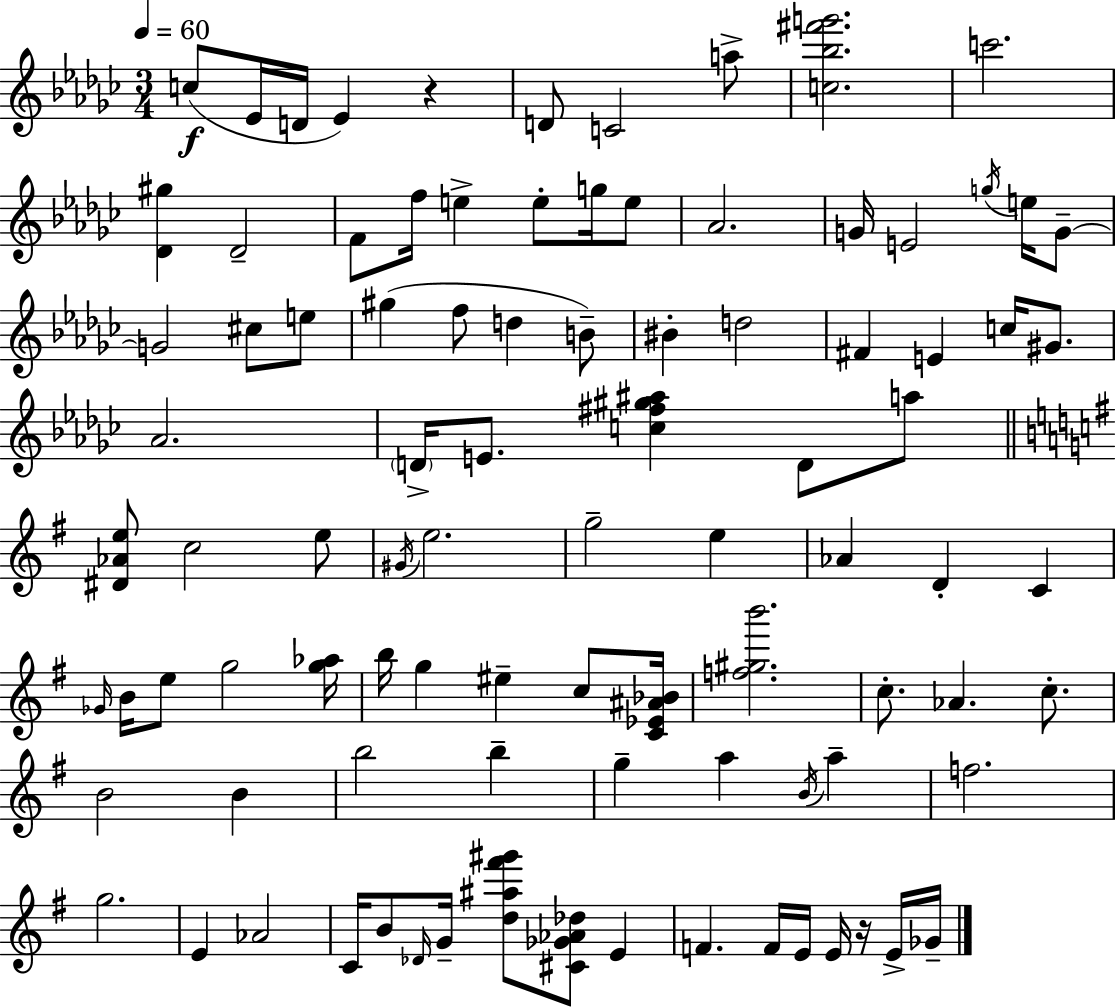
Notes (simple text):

C5/e Eb4/s D4/s Eb4/q R/q D4/e C4/h A5/e [C5,Bb5,F#6,G6]/h. C6/h. [Db4,G#5]/q Db4/h F4/e F5/s E5/q E5/e G5/s E5/e Ab4/h. G4/s E4/h {G5/s} E5/s G4/e G4/h C#5/e E5/e G#5/q F5/e D5/q B4/e B#4/q D5/h F#4/q E4/q C5/s G#4/e. Ab4/h. D4/s E4/e. [C5,F#5,G#5,A#5]/q D4/e A5/e [D#4,Ab4,E5]/e C5/h E5/e {G#4/s} E5/h. G5/h E5/q Ab4/q D4/q C4/q {Gb4/s} B4/s E5/e G5/h [G5,Ab5]/s B5/s G5/q E#5/q C5/e [C4,Eb4,A#4,Bb4]/s [F5,G#5,B6]/h. C5/e. Ab4/q. C5/e. B4/h B4/q B5/h B5/q G5/q A5/q {B4/s} A5/q F5/h. G5/h. E4/q Ab4/h C4/s B4/e {Db4/s} G4/s [D5,A#5,F#6,G#6]/e [C#4,Gb4,Ab4,Db5]/e E4/q F4/q. F4/s E4/s E4/s R/s E4/s Gb4/s